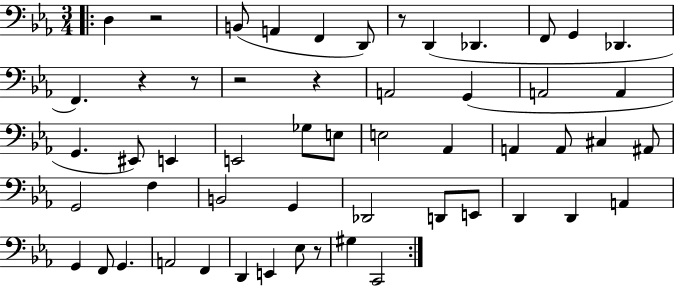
D3/q R/h B2/e A2/q F2/q D2/e R/e D2/q Db2/q. F2/e G2/q Db2/q. F2/q. R/q R/e R/h R/q A2/h G2/q A2/h A2/q G2/q. E#2/e E2/q E2/h Gb3/e E3/e E3/h Ab2/q A2/q A2/e C#3/q A#2/e G2/h F3/q B2/h G2/q Db2/h D2/e E2/e D2/q D2/q A2/q G2/q F2/e G2/q. A2/h F2/q D2/q E2/q Eb3/e R/e G#3/q C2/h